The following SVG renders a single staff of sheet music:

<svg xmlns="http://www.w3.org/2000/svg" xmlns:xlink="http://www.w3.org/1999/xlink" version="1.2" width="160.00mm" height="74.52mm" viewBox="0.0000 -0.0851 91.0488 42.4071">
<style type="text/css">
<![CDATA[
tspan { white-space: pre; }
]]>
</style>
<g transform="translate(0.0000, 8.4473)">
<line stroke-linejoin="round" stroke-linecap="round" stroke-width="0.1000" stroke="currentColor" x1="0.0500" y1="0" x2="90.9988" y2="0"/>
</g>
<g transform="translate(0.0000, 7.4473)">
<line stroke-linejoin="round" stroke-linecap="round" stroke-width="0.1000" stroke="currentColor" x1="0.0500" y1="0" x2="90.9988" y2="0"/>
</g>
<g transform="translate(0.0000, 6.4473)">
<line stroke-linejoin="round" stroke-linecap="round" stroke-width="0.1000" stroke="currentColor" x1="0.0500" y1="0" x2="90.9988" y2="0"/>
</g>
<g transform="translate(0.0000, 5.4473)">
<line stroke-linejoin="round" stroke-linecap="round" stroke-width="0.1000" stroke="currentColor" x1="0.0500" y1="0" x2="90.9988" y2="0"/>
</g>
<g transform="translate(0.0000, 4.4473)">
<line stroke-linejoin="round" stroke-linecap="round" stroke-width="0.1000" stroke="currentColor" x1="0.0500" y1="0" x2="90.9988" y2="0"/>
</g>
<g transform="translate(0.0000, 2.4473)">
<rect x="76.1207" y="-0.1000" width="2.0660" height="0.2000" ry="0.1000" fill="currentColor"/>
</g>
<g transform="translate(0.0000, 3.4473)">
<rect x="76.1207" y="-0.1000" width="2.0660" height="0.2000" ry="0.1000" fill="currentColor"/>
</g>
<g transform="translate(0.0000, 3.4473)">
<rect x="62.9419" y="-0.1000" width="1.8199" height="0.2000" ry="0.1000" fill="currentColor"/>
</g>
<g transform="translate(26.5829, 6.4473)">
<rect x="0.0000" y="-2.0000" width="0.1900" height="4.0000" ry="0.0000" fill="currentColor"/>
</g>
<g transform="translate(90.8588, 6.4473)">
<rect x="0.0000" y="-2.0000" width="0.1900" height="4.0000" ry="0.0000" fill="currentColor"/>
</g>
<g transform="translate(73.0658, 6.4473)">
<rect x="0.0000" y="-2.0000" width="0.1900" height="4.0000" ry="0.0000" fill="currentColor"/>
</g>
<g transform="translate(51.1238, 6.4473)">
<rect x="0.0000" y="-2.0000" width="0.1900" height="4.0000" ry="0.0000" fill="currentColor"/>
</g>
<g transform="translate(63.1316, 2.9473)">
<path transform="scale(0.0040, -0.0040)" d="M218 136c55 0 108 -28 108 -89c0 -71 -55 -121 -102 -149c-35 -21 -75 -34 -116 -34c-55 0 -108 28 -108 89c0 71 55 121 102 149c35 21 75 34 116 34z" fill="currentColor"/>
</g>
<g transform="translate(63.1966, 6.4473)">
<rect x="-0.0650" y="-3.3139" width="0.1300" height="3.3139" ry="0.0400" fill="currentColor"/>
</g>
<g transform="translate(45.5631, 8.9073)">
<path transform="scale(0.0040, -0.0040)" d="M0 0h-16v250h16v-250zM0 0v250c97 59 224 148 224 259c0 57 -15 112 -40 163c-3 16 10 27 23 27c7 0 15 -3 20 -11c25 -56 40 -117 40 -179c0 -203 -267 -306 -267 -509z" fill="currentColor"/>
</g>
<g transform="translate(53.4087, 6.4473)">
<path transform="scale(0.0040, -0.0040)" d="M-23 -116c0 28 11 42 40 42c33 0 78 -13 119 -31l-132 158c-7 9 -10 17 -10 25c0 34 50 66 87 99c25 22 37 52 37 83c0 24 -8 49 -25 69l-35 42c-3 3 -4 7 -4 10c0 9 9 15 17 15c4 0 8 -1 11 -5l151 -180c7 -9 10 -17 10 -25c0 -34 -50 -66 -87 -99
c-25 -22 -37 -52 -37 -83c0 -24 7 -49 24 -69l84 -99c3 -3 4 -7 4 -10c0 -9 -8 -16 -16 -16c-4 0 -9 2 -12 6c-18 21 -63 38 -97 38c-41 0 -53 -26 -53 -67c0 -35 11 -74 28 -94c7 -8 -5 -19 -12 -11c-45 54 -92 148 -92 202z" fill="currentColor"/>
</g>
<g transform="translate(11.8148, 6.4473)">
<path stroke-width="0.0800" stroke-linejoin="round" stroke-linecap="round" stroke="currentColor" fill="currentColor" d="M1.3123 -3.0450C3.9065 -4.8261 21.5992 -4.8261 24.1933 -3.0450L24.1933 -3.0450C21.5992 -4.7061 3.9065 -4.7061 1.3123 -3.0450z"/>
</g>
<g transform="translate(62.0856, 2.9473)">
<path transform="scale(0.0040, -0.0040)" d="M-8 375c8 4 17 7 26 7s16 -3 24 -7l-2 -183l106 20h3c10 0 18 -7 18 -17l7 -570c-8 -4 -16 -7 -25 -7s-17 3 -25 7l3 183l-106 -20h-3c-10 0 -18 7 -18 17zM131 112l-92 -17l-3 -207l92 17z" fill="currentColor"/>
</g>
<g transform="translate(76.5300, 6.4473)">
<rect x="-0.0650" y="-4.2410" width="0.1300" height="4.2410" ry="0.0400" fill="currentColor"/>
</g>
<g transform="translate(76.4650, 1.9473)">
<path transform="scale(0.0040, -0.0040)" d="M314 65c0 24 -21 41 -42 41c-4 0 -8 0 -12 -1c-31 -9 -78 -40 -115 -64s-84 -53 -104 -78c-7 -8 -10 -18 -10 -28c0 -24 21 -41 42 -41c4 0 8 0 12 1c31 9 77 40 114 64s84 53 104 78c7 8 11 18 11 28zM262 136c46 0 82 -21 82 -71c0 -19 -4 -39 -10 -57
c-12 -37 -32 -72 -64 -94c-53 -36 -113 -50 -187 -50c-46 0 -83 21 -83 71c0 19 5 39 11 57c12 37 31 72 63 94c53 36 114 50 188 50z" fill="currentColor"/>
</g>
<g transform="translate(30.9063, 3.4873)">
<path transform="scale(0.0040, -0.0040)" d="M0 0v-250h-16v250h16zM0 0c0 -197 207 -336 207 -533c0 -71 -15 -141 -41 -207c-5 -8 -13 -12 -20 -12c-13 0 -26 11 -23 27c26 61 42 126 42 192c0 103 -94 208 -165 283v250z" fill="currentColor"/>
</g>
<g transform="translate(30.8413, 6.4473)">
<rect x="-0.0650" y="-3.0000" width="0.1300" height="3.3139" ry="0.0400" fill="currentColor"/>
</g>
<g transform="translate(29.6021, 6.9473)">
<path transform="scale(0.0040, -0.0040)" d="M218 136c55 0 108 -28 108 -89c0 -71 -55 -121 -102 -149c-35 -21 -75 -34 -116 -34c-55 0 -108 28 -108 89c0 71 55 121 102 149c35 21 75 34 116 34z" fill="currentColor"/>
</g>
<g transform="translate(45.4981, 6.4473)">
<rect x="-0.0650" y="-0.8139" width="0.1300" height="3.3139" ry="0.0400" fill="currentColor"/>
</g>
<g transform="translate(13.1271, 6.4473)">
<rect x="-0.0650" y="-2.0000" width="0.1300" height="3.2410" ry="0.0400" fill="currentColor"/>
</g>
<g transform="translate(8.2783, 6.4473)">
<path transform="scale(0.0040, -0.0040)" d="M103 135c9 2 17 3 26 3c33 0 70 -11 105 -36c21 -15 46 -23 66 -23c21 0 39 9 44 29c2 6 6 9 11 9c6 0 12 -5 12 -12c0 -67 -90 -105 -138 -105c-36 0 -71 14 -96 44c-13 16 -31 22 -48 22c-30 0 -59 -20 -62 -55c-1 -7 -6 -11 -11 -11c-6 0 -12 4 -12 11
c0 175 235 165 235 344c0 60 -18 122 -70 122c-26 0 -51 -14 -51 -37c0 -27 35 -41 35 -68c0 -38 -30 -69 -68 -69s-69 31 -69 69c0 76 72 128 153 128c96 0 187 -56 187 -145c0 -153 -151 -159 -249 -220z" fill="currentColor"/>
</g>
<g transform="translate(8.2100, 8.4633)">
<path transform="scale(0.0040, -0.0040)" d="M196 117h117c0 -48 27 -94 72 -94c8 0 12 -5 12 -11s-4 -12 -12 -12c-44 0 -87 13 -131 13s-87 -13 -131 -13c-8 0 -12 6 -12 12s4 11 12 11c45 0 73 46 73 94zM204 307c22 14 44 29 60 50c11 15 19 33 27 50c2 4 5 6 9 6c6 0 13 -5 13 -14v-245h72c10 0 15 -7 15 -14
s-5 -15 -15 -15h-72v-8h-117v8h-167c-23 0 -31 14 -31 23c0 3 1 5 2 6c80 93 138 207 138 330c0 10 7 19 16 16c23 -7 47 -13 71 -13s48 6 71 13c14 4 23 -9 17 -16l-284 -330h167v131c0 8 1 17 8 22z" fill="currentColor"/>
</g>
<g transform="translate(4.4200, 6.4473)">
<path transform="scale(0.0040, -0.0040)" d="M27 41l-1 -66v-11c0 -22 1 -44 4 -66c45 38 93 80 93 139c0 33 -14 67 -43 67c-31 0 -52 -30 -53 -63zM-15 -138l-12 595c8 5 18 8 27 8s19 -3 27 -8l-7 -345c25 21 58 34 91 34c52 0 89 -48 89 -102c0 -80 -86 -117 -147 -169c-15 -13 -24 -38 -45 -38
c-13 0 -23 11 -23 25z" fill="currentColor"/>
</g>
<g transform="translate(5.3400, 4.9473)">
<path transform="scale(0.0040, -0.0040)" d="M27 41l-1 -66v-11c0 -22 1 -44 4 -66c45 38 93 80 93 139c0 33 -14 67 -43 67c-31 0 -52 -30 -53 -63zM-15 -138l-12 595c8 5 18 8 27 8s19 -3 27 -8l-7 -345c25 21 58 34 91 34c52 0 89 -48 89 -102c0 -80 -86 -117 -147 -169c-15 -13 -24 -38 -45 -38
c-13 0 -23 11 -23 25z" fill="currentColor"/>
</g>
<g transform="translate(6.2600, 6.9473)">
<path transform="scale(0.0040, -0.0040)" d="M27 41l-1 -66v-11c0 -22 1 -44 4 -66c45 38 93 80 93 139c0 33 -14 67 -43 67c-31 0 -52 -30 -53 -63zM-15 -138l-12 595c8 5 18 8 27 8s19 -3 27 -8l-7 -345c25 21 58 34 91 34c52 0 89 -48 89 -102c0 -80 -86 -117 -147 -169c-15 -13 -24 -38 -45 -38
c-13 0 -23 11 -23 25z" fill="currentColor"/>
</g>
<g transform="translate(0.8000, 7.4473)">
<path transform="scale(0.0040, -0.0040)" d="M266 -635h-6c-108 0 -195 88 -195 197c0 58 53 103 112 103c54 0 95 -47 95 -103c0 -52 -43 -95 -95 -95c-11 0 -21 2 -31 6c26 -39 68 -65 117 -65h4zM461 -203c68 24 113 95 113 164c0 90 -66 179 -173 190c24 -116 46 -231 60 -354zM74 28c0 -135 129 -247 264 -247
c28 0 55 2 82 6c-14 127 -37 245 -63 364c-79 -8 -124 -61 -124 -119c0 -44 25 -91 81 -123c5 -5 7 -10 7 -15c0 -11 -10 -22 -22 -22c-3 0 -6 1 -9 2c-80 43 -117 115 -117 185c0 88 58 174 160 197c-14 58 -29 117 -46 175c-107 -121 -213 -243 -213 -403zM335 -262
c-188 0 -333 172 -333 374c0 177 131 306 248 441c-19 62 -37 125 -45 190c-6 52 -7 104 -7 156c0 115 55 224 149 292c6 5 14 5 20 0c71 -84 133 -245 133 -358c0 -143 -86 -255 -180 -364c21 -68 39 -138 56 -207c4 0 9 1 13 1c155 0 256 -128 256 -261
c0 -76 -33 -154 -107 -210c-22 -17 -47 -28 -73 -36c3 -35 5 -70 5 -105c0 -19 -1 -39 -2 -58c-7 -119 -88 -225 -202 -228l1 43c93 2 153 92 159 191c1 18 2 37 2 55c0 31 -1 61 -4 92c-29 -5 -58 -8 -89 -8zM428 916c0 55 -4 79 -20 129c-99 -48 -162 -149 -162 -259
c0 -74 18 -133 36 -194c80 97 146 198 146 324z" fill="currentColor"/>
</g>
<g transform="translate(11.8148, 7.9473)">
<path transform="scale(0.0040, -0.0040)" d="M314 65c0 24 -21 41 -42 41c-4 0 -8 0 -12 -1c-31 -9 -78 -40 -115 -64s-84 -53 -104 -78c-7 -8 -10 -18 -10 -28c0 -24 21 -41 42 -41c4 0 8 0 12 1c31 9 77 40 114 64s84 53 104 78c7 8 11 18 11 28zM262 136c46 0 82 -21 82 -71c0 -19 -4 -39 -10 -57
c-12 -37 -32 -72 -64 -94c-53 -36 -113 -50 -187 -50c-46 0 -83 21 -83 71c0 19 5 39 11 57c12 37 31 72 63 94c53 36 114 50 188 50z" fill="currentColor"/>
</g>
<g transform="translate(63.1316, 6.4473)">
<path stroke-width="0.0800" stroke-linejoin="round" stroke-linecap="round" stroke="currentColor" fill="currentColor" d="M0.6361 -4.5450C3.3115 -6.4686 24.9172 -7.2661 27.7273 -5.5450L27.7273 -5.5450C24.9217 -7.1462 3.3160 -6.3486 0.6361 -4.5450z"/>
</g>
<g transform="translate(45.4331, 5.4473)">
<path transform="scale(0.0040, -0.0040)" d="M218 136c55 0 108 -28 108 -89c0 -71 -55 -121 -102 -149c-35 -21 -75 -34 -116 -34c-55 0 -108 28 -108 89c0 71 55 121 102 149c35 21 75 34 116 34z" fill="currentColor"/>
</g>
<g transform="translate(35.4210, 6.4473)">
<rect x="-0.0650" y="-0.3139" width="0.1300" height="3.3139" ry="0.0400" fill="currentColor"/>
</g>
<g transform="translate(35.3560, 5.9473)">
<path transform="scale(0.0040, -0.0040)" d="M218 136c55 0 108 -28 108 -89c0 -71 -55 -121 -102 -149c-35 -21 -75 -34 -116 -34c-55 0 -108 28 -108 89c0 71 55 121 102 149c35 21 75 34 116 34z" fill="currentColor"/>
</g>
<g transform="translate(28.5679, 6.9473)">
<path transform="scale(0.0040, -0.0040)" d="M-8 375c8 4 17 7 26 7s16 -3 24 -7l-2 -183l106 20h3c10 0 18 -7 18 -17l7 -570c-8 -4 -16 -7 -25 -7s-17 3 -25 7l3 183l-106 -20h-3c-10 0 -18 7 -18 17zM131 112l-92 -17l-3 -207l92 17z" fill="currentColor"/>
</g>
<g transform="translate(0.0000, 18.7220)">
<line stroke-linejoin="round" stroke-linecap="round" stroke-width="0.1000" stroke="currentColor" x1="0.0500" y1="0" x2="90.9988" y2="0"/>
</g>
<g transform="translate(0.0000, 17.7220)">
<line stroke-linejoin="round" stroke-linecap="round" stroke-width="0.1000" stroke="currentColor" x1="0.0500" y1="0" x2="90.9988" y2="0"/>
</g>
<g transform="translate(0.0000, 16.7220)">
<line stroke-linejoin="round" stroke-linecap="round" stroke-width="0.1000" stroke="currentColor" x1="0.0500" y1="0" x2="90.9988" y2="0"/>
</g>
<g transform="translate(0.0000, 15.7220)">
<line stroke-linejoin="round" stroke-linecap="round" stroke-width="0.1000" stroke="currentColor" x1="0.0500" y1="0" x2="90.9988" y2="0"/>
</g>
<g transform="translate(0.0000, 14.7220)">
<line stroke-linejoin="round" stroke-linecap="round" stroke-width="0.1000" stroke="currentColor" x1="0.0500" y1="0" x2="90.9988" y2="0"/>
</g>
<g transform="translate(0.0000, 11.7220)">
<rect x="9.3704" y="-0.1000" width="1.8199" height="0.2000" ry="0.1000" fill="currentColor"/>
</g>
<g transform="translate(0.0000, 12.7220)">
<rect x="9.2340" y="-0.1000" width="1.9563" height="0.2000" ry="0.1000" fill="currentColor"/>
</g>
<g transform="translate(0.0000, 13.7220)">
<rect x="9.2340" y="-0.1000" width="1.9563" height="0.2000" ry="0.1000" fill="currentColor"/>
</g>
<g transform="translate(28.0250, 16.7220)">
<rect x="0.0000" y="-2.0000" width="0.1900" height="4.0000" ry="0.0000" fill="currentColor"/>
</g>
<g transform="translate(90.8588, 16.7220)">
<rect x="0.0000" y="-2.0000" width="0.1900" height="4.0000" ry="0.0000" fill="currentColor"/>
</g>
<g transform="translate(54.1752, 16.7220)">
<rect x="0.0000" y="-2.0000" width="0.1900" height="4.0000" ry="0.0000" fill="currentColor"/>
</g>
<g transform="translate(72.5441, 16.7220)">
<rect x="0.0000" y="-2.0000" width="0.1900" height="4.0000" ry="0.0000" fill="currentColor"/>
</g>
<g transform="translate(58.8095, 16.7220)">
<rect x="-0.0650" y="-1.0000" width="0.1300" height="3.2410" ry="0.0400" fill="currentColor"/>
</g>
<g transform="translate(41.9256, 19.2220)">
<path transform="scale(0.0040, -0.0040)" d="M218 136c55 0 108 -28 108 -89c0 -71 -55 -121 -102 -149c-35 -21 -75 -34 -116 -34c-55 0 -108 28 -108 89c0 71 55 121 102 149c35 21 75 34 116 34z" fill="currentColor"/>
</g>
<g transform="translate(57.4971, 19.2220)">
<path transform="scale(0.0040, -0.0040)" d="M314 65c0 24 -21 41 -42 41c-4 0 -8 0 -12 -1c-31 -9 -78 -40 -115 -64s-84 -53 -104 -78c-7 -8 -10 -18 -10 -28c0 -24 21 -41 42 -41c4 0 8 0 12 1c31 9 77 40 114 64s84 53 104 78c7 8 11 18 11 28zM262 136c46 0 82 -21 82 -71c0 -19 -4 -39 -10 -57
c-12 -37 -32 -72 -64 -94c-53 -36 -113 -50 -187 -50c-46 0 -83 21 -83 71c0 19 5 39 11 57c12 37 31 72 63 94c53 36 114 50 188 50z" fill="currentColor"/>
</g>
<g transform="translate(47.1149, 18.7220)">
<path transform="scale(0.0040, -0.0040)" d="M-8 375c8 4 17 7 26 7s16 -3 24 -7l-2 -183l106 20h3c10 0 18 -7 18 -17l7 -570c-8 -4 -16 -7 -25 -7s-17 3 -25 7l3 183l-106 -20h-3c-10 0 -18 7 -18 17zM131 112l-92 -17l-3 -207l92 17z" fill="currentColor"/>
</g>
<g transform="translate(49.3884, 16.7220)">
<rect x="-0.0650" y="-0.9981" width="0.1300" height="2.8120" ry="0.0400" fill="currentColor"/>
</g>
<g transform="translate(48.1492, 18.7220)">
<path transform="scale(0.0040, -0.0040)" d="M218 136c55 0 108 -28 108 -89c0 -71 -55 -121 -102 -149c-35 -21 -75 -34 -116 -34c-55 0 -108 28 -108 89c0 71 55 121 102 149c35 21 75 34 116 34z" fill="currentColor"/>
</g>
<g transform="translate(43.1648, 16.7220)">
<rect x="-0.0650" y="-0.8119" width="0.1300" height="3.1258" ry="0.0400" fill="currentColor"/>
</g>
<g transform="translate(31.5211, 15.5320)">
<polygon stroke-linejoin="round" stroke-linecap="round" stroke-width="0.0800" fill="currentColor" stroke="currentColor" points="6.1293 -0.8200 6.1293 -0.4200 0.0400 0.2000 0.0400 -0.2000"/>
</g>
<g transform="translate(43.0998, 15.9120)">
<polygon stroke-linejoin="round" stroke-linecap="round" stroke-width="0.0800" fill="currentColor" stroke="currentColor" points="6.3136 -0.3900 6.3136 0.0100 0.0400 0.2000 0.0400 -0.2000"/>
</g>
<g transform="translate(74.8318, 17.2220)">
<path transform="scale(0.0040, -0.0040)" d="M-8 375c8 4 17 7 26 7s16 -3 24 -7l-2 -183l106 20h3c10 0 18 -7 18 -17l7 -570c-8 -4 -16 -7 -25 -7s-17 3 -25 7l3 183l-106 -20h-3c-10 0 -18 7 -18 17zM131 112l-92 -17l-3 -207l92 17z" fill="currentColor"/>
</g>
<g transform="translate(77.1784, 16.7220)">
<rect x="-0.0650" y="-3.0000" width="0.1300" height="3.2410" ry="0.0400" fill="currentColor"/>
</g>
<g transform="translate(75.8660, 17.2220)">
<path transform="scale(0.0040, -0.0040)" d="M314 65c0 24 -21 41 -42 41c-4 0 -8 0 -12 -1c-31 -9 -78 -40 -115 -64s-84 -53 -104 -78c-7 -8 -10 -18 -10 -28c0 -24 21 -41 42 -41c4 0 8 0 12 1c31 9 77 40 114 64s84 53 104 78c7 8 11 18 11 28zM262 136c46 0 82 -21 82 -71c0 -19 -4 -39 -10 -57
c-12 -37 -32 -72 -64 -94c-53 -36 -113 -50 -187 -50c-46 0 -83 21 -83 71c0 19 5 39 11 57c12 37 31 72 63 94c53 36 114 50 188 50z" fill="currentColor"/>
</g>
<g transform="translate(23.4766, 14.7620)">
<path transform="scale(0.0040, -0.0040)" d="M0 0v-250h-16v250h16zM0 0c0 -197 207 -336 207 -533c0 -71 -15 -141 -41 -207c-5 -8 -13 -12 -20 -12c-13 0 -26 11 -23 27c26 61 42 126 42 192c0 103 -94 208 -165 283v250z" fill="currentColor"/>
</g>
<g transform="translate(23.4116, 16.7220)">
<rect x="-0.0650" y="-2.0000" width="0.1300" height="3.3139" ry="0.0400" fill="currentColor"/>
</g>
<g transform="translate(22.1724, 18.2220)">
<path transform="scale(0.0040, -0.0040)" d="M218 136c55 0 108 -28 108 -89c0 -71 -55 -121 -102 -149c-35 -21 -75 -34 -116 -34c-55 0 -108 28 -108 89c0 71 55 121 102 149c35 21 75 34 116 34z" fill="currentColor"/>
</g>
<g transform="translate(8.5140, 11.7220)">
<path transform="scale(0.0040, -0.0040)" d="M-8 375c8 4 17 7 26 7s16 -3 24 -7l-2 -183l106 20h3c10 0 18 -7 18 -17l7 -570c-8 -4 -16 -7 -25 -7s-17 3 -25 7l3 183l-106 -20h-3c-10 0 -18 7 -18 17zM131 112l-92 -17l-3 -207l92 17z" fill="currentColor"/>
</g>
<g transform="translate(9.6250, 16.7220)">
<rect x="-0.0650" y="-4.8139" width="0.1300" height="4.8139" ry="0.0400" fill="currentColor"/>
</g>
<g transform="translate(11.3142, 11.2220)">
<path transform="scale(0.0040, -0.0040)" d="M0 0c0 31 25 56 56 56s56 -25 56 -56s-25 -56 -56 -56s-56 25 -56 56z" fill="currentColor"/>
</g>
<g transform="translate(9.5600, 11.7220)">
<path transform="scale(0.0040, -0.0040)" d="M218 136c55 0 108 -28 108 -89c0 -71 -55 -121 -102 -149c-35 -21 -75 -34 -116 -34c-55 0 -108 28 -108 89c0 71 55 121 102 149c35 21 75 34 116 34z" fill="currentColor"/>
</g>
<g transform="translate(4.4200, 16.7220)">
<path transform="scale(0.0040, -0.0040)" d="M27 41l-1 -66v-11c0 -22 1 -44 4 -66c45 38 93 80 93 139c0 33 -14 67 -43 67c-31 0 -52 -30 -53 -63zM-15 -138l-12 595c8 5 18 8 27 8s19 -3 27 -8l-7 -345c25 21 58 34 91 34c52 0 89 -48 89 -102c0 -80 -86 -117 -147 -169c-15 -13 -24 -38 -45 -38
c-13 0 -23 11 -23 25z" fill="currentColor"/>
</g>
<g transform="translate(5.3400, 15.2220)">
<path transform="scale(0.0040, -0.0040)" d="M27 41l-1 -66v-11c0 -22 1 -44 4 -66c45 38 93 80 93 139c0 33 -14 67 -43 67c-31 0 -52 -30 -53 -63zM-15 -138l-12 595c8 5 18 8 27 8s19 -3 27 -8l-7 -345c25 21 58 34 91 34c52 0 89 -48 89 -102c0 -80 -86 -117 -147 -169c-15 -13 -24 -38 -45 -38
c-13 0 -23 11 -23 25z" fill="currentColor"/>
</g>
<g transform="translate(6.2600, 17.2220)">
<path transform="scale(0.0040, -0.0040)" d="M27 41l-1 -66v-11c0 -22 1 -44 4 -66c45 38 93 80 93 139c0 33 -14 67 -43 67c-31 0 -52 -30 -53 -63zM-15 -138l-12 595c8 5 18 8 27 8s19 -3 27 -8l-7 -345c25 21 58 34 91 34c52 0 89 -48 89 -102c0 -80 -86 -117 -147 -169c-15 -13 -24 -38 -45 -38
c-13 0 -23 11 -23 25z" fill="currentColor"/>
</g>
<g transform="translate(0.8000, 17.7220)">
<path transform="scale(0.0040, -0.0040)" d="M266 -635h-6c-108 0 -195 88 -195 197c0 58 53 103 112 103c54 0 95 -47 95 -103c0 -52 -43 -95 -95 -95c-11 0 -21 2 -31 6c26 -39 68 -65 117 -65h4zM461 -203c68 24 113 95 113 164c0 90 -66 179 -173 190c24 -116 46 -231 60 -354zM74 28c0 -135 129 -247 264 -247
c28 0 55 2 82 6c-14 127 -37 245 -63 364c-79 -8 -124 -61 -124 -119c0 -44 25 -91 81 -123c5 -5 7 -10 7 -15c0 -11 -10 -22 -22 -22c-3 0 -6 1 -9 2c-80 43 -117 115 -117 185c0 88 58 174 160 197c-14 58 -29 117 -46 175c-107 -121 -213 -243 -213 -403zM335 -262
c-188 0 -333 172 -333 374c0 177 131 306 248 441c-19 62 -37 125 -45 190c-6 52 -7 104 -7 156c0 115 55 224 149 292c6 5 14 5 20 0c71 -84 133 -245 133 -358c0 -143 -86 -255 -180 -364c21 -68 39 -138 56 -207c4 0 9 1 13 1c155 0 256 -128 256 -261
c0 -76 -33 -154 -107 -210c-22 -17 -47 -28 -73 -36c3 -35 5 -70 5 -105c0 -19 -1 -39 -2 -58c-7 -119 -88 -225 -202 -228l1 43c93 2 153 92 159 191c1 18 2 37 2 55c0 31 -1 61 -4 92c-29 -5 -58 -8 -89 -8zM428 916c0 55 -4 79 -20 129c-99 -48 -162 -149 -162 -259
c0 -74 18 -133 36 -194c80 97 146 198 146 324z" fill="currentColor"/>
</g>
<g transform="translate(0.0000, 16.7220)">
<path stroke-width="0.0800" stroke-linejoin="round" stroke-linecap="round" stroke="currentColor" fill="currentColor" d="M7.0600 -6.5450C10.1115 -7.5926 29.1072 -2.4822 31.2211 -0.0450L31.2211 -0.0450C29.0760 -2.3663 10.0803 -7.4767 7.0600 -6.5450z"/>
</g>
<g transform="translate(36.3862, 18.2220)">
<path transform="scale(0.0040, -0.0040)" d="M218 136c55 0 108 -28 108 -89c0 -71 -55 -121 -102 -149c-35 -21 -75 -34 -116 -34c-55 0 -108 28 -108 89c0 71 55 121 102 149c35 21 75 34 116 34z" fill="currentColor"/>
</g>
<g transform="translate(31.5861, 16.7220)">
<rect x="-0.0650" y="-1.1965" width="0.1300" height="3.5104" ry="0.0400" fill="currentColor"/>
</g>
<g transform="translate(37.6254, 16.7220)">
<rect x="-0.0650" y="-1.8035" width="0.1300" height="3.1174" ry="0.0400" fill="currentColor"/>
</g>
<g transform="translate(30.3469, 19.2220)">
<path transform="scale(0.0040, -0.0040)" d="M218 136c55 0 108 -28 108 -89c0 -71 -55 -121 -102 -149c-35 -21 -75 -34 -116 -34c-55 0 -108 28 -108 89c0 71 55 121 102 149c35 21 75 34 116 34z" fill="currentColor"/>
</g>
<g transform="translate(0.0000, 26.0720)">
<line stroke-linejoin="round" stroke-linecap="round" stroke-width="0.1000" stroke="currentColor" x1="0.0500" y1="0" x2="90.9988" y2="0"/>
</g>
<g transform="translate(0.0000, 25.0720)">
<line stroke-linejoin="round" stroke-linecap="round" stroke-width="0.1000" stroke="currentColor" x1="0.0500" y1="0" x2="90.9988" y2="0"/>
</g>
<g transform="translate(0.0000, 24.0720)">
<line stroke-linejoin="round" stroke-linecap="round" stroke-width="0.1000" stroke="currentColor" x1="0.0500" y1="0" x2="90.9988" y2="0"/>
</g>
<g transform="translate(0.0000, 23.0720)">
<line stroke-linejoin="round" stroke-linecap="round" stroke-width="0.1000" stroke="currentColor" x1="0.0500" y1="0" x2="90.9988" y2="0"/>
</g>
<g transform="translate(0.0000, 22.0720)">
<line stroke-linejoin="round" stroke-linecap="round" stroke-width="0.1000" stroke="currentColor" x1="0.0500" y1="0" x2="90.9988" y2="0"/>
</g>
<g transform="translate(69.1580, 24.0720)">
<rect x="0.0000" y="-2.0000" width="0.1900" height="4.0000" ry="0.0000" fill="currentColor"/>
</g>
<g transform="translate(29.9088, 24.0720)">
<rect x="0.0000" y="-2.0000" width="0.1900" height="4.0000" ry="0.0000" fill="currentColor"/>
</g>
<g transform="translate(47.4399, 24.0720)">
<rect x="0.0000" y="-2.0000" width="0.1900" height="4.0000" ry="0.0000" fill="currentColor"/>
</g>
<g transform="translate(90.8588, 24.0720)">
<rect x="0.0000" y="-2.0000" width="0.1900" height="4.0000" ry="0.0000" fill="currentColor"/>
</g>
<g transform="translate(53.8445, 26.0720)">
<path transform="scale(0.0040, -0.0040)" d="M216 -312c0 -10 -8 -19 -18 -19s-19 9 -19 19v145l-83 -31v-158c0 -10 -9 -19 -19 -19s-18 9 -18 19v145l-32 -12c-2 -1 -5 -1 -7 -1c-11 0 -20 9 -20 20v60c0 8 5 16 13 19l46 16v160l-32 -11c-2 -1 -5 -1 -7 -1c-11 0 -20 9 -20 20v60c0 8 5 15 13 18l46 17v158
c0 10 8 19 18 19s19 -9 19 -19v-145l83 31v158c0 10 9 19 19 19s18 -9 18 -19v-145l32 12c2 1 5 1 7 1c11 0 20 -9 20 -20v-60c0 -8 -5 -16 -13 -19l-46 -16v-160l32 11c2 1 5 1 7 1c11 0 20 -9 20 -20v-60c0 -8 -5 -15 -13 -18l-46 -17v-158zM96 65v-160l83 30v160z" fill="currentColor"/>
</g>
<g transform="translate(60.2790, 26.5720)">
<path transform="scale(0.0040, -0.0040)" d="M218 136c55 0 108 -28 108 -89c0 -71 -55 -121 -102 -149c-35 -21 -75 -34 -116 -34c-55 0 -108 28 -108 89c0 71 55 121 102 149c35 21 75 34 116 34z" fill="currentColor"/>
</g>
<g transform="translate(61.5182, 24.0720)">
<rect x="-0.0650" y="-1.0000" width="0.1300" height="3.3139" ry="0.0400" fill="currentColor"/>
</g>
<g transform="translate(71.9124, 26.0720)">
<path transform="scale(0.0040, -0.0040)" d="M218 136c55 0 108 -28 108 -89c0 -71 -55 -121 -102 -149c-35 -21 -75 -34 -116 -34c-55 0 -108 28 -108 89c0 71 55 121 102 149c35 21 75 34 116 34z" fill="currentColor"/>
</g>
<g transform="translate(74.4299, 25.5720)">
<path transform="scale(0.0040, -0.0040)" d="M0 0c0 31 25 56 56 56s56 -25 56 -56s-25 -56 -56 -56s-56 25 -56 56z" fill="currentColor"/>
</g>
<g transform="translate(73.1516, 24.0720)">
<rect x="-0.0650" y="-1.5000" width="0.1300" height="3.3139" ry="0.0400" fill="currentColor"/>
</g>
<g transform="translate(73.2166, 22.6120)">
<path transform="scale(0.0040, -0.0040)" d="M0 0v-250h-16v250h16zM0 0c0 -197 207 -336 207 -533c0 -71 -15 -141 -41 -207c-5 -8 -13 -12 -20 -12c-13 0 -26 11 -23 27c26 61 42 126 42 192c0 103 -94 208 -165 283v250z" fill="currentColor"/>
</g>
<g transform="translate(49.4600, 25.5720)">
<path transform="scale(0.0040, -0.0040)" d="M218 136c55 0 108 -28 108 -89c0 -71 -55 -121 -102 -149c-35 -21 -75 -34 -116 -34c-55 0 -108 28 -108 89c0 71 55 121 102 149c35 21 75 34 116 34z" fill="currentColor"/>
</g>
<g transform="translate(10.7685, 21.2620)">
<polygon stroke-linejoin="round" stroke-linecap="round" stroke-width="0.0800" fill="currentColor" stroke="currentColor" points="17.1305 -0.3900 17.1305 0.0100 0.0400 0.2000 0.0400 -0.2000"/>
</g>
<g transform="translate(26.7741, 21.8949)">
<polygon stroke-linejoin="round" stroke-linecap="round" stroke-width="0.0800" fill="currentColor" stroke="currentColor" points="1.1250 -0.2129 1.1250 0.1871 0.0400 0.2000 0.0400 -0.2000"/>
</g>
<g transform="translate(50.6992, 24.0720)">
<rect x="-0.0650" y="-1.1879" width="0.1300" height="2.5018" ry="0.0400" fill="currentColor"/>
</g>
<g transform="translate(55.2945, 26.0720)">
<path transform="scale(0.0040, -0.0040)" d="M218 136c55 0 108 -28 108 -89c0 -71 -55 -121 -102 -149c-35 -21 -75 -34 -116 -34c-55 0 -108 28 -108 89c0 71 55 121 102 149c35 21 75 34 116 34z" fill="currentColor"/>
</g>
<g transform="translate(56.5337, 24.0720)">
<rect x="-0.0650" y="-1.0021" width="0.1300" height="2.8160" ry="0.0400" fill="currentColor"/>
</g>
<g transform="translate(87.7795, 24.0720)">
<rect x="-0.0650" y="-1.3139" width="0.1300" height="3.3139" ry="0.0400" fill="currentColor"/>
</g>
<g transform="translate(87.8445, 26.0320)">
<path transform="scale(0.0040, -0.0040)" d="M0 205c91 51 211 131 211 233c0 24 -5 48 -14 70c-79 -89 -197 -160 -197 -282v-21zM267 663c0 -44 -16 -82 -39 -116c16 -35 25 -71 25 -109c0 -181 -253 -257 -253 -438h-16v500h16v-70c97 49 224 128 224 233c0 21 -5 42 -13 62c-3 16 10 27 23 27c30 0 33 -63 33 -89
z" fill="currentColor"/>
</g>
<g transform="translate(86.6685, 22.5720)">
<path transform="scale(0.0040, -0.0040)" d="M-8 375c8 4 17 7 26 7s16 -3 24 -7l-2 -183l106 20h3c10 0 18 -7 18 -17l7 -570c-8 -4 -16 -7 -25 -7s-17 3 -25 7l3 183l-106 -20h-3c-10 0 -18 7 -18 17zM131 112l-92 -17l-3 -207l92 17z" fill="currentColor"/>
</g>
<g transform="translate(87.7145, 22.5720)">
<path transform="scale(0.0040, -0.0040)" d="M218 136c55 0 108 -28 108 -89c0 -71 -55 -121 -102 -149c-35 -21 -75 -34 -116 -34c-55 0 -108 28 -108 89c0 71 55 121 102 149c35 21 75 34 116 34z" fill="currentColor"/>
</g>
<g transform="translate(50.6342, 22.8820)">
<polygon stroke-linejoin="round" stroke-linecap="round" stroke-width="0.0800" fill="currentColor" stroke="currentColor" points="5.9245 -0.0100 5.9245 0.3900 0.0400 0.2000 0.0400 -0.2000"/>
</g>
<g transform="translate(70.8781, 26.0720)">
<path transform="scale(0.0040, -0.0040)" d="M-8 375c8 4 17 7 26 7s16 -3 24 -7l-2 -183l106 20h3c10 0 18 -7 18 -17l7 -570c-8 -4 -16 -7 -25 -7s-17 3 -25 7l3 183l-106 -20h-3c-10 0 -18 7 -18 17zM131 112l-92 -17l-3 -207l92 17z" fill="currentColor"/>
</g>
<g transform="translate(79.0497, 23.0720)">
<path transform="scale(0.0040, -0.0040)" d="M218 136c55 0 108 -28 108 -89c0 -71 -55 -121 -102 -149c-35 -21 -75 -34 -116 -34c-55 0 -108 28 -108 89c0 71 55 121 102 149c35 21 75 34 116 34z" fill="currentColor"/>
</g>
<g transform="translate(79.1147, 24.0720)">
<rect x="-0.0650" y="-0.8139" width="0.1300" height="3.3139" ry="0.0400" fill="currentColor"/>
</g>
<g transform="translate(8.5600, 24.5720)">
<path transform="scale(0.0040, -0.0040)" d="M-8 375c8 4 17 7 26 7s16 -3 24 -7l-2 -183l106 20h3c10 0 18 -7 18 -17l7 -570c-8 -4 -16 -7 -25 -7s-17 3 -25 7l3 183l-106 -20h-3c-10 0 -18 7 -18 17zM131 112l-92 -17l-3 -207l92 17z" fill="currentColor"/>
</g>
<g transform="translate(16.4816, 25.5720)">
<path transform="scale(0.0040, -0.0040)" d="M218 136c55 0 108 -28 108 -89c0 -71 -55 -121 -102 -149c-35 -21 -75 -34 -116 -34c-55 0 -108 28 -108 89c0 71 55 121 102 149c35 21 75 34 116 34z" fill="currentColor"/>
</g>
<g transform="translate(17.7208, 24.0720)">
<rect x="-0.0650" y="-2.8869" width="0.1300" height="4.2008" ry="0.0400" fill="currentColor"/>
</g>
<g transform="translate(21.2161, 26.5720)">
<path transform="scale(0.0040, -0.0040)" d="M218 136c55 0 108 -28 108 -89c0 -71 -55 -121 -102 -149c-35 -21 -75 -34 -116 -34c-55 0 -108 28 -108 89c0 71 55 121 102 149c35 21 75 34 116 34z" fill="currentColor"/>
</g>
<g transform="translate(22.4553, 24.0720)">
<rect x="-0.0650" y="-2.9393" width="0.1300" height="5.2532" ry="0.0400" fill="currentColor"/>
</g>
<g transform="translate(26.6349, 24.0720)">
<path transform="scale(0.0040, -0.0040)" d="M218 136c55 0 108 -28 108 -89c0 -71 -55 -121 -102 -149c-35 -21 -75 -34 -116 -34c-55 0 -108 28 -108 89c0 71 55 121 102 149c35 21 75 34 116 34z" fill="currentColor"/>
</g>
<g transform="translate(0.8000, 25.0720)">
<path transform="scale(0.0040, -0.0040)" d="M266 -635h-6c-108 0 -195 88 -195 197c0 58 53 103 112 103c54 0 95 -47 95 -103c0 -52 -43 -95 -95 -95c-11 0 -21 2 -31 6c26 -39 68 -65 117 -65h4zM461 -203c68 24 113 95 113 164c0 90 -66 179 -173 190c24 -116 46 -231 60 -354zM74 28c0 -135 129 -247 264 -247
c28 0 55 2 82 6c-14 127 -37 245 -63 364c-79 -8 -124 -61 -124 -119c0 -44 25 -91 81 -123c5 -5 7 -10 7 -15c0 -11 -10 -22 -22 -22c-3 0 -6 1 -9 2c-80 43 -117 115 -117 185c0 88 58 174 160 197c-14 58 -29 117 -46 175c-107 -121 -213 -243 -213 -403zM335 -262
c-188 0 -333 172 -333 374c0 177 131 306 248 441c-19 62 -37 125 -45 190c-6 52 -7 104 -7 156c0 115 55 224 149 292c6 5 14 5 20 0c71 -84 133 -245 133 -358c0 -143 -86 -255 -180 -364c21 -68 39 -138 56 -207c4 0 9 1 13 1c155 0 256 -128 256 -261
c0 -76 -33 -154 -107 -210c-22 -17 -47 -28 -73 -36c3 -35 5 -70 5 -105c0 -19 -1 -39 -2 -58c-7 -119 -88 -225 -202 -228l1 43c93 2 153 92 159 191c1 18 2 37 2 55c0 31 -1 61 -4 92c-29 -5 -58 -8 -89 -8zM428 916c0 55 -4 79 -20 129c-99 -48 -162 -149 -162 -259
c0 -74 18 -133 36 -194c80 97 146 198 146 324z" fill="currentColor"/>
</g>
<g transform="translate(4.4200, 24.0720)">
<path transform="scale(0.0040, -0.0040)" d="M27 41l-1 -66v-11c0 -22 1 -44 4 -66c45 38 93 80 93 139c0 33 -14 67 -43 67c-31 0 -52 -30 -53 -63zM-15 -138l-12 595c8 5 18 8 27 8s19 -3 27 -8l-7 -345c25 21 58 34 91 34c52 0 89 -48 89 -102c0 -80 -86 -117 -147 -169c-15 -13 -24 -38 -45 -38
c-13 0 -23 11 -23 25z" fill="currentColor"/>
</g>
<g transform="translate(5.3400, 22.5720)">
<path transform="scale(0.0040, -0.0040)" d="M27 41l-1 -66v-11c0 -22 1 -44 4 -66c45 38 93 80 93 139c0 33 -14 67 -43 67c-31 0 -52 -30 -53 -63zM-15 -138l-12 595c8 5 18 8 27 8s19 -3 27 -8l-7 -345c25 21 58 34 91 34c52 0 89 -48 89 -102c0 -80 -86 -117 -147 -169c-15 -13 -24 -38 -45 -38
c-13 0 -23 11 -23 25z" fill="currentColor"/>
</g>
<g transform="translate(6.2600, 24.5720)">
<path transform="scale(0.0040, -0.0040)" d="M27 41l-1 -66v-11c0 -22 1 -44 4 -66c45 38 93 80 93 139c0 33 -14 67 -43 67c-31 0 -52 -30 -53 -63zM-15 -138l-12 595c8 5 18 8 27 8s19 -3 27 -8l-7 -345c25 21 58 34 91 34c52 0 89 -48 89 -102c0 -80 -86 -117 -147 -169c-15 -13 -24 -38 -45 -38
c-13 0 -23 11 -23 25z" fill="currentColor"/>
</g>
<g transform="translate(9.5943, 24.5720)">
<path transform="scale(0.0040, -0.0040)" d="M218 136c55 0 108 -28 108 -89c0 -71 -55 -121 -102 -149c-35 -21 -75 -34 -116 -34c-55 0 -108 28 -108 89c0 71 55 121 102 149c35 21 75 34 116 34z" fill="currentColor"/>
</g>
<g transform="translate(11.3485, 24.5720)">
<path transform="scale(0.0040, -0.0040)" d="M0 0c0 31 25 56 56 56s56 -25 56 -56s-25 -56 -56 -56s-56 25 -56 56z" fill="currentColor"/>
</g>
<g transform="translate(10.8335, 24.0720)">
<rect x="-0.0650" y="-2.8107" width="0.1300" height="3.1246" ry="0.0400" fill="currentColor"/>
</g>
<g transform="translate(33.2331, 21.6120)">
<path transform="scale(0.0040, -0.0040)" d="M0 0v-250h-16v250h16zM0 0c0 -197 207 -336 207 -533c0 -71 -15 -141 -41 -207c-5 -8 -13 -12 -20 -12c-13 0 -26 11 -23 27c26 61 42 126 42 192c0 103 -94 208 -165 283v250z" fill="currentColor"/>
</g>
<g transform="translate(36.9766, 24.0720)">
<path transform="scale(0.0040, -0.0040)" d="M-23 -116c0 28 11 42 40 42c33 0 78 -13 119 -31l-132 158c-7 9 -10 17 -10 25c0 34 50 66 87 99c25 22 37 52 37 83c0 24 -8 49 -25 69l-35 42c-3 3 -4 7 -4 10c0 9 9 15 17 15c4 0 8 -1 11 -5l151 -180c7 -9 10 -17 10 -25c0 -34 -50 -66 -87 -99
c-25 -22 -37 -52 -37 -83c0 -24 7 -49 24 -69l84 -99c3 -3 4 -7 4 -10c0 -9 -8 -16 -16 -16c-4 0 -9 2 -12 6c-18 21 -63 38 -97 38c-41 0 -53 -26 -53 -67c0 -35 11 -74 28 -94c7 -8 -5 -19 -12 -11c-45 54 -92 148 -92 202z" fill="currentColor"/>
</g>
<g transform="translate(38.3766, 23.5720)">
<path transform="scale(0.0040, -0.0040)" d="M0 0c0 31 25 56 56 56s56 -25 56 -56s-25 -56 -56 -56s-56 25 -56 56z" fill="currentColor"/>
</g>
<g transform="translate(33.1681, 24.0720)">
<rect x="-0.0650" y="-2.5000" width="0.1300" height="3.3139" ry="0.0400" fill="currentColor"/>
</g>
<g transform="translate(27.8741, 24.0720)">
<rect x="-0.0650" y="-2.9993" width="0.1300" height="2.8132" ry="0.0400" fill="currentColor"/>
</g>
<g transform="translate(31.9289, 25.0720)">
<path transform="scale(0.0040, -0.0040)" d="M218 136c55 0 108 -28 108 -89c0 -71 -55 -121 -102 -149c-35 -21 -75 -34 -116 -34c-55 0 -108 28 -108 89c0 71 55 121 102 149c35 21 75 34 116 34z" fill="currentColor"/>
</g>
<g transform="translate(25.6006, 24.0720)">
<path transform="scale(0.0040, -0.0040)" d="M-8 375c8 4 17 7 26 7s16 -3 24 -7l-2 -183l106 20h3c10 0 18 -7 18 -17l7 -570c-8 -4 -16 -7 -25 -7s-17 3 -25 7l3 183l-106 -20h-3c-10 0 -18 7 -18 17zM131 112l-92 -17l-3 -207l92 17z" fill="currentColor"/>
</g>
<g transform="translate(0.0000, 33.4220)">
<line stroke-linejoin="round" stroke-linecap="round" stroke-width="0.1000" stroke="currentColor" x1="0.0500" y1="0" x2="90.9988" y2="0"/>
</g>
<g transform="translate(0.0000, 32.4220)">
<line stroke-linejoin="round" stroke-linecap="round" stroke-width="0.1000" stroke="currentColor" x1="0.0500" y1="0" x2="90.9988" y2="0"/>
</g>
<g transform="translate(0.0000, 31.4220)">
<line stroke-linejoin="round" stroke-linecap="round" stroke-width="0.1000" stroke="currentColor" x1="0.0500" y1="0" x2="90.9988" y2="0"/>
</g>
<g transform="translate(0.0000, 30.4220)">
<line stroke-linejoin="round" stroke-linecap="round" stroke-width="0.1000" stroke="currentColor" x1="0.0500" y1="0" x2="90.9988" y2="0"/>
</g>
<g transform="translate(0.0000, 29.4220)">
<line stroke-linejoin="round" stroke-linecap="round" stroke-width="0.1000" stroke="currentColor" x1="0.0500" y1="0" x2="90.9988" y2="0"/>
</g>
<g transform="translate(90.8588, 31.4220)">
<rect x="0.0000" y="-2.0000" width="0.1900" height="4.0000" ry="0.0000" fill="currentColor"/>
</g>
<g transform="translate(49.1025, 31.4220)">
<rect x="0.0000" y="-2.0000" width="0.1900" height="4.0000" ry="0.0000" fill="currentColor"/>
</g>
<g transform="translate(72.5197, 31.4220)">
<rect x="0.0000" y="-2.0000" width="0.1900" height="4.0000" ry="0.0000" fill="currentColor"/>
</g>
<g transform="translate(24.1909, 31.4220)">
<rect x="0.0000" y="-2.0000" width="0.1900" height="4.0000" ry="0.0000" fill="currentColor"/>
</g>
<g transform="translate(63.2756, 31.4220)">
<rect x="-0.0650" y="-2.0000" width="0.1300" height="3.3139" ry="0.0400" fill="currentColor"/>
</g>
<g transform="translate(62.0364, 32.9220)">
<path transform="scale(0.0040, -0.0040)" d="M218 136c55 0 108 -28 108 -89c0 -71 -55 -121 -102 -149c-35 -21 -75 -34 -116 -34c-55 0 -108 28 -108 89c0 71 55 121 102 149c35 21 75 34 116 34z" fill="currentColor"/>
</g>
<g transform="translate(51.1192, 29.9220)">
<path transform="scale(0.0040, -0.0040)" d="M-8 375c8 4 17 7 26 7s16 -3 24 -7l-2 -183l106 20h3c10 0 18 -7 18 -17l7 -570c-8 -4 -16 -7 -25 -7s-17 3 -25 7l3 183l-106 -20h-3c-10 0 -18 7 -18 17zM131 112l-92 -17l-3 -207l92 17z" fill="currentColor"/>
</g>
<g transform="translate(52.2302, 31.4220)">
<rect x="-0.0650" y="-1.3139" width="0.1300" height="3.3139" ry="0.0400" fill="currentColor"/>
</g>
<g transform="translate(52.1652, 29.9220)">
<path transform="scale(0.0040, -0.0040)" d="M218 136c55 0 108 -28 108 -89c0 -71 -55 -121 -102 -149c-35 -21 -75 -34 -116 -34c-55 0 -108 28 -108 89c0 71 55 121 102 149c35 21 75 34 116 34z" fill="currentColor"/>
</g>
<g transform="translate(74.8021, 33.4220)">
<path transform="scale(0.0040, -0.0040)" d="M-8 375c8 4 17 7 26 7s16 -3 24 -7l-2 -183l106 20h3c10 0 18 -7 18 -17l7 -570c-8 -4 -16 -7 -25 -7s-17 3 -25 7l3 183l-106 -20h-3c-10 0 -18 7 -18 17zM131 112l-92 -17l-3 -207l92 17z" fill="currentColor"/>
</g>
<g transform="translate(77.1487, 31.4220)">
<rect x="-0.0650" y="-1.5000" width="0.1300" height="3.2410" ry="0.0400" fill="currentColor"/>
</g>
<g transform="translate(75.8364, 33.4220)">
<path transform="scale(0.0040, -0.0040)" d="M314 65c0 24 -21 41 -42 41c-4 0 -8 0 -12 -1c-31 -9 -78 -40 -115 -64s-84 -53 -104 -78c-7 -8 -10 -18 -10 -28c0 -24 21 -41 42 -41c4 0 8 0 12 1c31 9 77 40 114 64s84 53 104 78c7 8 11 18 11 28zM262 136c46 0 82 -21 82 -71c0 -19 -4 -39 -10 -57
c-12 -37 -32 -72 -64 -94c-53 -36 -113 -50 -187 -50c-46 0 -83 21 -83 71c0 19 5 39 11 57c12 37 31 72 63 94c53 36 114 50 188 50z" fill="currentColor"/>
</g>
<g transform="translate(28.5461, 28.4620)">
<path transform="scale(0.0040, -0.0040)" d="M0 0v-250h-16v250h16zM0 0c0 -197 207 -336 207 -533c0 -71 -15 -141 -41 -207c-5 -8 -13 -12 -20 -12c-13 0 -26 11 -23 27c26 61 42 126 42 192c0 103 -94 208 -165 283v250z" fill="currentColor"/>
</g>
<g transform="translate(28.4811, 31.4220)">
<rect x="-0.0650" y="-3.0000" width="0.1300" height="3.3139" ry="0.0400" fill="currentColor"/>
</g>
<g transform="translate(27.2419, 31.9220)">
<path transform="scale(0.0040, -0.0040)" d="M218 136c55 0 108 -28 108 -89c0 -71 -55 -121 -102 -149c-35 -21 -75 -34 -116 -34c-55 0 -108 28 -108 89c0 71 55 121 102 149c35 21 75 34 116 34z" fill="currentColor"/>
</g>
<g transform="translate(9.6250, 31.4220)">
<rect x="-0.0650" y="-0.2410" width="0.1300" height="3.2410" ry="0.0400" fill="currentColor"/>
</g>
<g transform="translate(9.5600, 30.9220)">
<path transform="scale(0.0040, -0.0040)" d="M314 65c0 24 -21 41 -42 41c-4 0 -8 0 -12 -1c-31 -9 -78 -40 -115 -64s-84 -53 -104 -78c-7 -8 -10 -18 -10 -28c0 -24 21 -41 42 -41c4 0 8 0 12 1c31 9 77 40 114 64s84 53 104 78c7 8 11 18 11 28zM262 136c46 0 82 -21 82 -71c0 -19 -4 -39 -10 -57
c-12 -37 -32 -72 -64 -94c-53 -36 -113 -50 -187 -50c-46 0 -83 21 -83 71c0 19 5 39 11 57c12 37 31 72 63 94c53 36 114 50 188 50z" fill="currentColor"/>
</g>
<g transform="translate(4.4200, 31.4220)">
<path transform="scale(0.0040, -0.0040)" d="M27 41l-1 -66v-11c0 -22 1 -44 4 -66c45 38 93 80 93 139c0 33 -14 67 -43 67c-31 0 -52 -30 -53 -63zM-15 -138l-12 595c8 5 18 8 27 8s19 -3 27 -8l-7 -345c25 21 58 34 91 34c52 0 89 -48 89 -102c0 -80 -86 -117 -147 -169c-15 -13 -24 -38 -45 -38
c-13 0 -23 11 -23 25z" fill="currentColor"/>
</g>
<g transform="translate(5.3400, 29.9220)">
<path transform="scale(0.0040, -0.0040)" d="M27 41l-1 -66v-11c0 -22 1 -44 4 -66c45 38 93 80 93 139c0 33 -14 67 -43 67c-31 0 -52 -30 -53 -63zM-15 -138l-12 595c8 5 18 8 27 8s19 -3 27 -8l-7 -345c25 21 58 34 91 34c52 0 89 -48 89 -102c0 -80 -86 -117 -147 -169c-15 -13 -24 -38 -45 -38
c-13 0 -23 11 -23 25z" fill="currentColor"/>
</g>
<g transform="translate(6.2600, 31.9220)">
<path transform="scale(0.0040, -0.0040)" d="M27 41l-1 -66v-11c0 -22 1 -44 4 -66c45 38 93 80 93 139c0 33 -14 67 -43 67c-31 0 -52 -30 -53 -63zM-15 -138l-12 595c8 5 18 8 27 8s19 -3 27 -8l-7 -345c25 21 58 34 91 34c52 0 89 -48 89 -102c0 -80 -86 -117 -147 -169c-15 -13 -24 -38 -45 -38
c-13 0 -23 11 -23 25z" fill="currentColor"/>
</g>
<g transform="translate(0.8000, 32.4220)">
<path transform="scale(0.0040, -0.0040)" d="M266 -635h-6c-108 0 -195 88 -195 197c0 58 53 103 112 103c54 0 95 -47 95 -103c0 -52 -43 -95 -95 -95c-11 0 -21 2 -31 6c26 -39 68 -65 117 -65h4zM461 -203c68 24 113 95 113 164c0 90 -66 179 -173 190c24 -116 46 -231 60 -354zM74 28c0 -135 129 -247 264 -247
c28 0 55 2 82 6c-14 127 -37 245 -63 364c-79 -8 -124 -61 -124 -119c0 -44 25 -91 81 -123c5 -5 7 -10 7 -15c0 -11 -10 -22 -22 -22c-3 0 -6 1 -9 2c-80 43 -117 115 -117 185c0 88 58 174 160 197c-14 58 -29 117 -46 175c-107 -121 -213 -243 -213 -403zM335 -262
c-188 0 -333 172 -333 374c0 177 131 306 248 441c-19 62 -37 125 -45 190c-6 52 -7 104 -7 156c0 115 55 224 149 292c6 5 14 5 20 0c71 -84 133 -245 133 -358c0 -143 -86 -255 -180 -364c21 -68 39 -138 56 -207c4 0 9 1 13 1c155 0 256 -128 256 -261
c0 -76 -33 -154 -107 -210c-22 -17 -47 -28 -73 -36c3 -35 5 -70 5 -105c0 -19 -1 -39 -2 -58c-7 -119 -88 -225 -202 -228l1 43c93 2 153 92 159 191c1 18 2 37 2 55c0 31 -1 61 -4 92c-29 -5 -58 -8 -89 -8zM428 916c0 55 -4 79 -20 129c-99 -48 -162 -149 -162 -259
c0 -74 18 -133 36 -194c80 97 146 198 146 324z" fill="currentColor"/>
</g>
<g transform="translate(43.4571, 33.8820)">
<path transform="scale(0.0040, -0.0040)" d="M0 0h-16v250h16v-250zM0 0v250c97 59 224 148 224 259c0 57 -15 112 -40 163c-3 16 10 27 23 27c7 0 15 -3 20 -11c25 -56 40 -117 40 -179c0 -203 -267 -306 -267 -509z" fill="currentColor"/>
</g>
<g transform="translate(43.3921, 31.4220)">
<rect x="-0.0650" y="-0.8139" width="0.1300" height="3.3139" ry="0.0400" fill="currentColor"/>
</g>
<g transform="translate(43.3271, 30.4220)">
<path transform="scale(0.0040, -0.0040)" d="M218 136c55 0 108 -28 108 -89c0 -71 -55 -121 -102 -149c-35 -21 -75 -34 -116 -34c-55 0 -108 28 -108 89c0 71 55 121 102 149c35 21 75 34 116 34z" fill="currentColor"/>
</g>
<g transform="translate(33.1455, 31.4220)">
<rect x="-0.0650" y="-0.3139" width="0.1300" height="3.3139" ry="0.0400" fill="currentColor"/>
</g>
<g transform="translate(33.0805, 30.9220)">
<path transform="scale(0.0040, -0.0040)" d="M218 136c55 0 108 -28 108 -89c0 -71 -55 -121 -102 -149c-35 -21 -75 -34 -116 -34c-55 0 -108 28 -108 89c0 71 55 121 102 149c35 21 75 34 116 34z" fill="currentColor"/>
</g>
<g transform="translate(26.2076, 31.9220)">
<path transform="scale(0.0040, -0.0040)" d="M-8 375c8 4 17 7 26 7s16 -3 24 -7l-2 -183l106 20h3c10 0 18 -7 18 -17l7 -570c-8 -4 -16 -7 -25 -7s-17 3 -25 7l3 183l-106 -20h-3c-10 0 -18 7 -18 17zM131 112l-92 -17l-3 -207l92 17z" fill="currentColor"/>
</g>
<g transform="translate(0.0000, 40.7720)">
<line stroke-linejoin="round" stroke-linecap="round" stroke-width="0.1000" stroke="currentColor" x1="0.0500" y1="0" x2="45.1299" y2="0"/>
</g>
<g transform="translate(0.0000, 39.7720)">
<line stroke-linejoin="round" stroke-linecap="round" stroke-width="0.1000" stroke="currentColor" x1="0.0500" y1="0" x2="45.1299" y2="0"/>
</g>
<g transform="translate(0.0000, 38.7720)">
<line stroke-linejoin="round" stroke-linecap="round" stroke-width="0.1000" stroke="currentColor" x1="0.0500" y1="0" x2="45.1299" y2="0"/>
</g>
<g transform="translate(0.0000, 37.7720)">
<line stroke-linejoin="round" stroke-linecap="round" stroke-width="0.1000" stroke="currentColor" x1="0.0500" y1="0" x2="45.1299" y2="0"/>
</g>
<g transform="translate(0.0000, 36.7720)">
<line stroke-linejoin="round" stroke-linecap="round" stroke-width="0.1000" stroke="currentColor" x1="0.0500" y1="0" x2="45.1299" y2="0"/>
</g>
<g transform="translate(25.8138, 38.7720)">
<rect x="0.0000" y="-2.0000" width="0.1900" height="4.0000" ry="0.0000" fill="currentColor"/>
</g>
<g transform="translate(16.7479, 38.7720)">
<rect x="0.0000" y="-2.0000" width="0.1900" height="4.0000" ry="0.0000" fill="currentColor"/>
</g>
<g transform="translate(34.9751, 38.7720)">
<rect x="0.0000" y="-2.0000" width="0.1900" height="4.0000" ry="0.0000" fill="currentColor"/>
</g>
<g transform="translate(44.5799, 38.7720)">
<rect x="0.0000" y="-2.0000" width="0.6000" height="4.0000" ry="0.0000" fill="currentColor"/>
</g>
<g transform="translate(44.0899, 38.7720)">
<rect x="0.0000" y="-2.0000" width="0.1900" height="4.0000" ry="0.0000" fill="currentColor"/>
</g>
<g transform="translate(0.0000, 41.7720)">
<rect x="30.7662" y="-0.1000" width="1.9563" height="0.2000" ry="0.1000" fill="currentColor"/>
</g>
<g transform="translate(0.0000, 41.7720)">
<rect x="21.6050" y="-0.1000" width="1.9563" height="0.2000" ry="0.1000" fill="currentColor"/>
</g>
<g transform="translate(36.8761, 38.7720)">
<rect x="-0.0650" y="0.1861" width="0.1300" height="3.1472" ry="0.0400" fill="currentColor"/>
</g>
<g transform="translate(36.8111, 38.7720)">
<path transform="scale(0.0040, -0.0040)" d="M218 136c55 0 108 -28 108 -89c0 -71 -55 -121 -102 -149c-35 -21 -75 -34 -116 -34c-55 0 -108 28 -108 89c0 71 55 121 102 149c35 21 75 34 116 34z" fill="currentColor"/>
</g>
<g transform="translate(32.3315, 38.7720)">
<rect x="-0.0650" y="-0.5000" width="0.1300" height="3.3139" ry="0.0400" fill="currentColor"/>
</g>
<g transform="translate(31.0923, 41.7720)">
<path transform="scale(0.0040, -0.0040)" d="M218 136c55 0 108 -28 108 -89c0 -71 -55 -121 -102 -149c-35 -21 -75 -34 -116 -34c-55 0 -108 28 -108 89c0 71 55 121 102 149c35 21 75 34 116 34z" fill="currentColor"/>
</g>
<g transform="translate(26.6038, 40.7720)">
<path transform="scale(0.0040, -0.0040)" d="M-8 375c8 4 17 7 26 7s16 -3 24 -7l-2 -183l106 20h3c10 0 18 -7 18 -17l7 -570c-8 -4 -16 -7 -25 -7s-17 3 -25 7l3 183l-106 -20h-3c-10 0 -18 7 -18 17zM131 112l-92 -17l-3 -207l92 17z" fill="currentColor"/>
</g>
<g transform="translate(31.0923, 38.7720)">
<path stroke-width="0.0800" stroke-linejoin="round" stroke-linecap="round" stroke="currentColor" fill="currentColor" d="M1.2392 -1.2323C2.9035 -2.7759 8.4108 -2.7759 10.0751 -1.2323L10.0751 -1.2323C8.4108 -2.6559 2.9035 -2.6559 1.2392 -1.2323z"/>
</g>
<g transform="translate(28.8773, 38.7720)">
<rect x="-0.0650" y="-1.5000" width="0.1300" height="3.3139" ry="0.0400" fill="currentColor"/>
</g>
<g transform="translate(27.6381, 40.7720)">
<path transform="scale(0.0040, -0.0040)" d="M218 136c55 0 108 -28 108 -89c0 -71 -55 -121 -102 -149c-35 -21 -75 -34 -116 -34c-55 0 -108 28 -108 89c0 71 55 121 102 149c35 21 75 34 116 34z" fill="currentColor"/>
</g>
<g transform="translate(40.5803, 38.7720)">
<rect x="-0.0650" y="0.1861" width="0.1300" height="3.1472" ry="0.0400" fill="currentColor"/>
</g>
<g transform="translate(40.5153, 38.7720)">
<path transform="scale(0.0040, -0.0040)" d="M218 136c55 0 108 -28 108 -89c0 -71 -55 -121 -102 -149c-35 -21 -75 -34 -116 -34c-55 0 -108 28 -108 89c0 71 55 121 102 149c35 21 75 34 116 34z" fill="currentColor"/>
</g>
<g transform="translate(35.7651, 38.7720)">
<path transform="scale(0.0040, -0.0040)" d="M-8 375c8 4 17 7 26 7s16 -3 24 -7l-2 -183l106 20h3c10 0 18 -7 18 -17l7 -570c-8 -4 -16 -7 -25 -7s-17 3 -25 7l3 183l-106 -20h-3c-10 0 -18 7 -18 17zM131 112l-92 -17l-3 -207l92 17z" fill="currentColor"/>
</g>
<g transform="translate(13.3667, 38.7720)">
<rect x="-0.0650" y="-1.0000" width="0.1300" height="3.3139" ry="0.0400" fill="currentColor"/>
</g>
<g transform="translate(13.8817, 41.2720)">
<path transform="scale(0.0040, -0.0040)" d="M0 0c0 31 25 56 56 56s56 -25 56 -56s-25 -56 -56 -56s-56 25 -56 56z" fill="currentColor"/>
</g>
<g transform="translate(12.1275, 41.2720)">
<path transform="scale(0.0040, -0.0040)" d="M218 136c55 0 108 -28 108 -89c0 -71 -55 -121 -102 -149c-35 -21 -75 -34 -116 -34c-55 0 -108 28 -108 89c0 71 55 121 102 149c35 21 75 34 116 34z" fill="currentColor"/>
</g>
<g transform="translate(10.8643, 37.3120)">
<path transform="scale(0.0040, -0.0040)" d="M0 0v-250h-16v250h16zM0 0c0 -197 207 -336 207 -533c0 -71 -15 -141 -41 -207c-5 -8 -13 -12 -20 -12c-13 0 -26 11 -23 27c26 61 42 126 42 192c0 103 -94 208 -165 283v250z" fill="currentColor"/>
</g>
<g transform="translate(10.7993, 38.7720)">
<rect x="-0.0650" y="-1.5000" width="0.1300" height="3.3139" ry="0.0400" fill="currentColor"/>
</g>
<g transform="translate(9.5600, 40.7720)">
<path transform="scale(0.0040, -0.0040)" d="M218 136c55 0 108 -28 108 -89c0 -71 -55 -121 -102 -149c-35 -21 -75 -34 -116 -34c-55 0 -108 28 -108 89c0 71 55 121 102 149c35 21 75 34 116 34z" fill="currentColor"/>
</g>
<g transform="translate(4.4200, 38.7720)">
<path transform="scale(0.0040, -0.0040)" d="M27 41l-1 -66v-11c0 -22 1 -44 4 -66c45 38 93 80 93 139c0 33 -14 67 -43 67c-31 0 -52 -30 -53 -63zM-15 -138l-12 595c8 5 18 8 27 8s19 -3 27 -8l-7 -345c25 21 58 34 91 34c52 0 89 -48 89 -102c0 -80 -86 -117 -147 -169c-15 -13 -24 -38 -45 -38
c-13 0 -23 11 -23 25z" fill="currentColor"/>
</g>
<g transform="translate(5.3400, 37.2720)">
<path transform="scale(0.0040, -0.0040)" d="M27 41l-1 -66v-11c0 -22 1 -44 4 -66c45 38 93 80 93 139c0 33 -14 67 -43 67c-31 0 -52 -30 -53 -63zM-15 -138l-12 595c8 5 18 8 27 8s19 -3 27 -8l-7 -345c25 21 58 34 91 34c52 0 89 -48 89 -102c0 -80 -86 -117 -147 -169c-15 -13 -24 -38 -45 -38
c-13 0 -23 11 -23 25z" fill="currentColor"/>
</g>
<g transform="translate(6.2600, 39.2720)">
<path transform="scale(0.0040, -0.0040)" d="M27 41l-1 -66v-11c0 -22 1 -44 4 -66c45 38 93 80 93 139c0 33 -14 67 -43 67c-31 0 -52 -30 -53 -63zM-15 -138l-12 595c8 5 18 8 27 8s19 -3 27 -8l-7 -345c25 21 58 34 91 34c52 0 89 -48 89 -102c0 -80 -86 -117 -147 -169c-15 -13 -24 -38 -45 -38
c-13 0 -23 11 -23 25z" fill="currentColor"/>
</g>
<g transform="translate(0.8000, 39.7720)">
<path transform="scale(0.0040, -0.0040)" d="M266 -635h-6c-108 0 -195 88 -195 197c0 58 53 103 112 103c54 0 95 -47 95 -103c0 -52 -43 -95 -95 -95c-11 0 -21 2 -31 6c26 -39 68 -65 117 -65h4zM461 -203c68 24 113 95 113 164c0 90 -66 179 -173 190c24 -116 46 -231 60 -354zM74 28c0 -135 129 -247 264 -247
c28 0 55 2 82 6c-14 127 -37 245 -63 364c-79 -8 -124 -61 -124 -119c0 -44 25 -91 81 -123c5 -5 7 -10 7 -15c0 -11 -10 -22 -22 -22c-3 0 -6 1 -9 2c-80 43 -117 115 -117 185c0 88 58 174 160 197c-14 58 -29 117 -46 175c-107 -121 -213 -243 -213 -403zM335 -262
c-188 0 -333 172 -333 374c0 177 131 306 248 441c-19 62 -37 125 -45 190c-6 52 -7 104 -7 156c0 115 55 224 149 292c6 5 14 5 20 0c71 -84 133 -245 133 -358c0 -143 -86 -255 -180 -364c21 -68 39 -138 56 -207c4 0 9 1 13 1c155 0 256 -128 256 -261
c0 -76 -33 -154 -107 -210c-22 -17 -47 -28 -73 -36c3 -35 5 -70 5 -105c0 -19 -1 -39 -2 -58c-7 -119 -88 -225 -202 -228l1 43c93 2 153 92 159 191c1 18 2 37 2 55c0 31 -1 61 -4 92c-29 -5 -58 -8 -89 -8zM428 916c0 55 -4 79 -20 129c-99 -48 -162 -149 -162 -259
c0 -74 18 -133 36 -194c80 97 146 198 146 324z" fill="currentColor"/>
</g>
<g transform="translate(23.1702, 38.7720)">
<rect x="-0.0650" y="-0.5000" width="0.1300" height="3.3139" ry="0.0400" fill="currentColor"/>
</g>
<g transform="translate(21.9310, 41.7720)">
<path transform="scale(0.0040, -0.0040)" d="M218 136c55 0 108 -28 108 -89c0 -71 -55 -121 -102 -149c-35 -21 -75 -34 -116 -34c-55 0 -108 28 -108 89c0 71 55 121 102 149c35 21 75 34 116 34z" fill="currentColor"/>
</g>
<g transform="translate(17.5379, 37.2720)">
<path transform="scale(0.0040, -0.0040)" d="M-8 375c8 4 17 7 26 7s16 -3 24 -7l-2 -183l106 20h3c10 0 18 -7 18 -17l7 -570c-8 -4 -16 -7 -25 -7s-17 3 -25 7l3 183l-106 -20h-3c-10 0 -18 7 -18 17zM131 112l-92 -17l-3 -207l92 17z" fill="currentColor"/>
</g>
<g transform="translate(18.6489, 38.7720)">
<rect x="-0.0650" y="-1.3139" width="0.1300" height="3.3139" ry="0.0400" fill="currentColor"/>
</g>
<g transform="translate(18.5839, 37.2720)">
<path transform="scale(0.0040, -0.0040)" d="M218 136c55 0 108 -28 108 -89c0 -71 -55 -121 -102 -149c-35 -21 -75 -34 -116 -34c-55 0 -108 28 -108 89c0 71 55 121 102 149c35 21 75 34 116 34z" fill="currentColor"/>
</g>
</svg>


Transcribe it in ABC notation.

X:1
T:
M:2/4
L:1/8
K:Eb
(F4 | =A c2) d | z2 (=b2 | d'4 |
=e'3 F | D) F D =E | D4 | =A4 |
=A3/2 F D =B/2 | G z3 | F ^E D2 | =E3/2 d2 =e/2 |
c4 | =A c2 d | =e2 F2 | =E4 |
E D3 | =e2 C2 | =E2 (C2 | =B2 =B2) |]